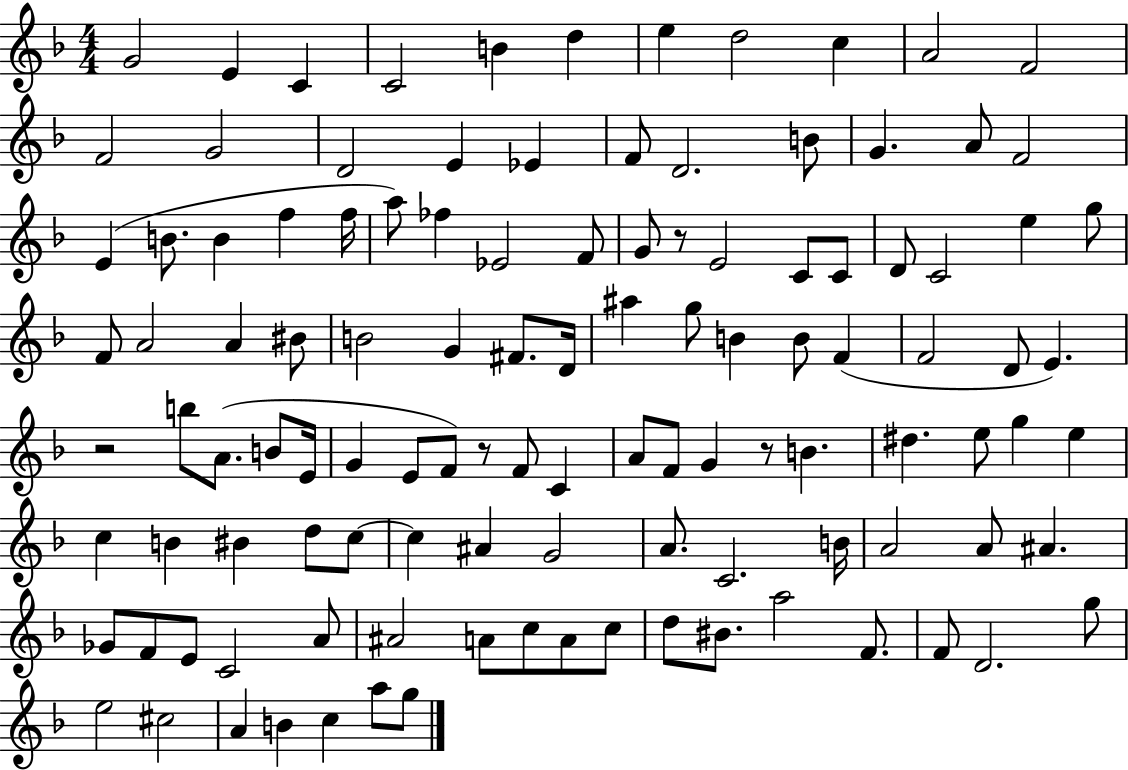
X:1
T:
M:4/4
L:1/8
K:F
G4 E2 C2 | C4 =B2 d2 | e2 d4 c2 | A4 F4 |
F4 G4 | D4 E2 _E2 | F D6 =B | G3 A F4 |
(E2 =B3/2 =B2 f2 f/2 | a) _f2 _E4 =F | G z E4 C C | D C4 e2 g |
F A4 A2 ^B | =B4 G2 ^F3/2 D/2 | ^a2 g =B2 =B (F2 | F4 D E3) |
z4 =b (A3/2 =B E/2 | G2 E F) z F C2 | A F G2 z =B3 | ^d3 e g2 e2 |
c2 =B2 ^B2 d c- | c2 ^A2 G4 | A3/2 C6 =B/2 | A4 A ^A3 |
_G F E C4 A | ^A4 =A c =A c | d ^B3/2 a4 F3/2 | F D6 g |
e4 ^c4 | A2 =B2 c2 a g |]